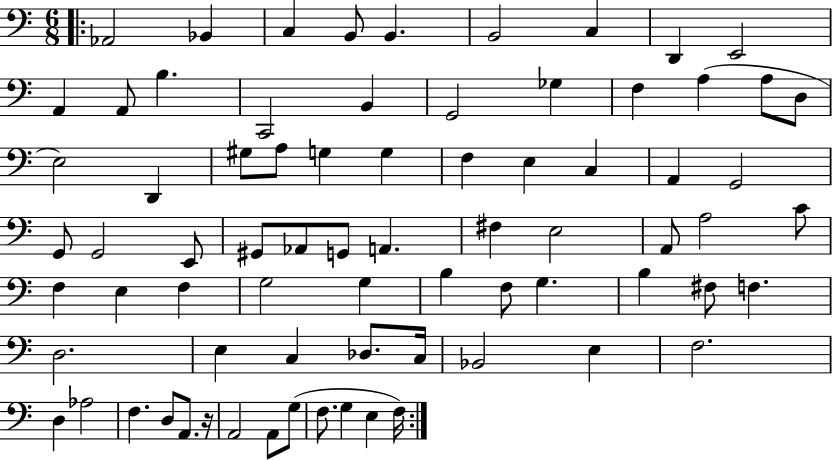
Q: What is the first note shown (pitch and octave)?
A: Ab2